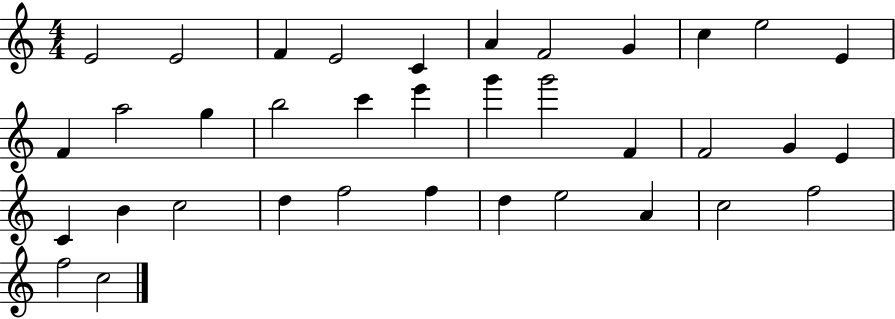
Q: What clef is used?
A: treble